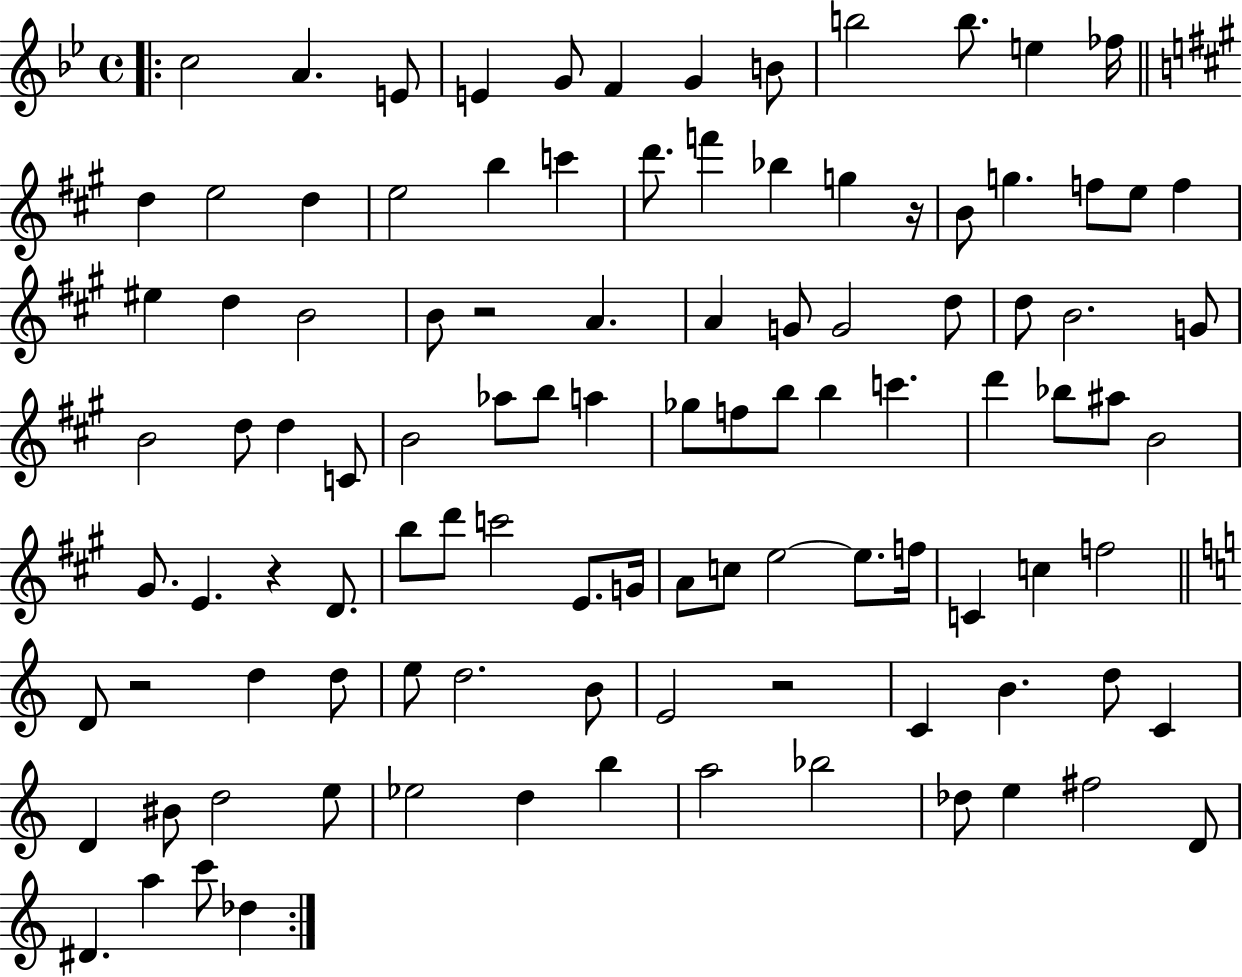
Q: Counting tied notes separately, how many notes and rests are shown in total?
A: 105